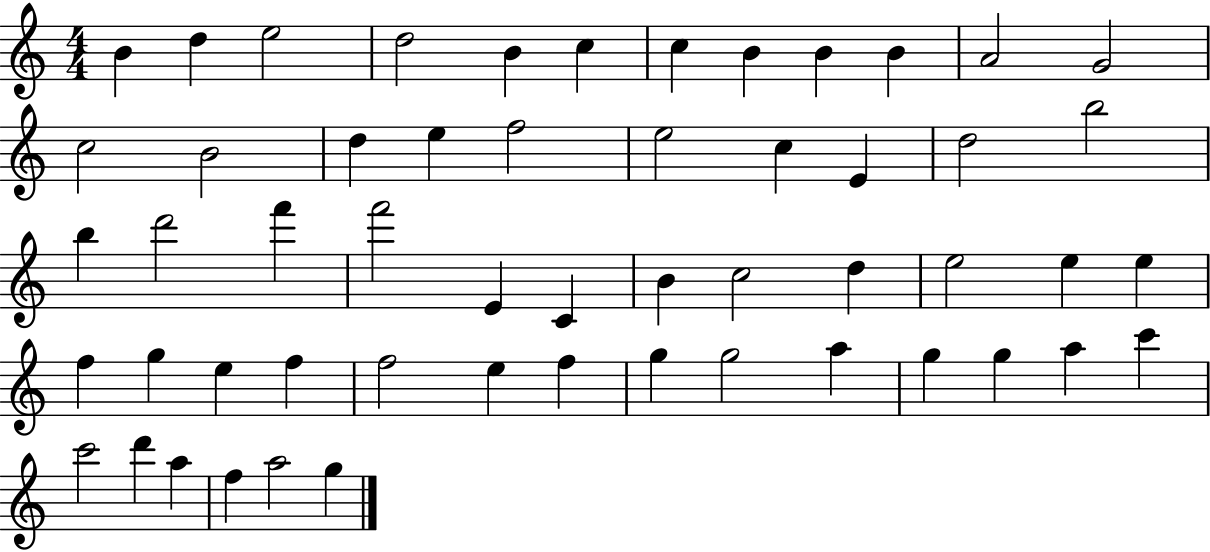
{
  \clef treble
  \numericTimeSignature
  \time 4/4
  \key c \major
  b'4 d''4 e''2 | d''2 b'4 c''4 | c''4 b'4 b'4 b'4 | a'2 g'2 | \break c''2 b'2 | d''4 e''4 f''2 | e''2 c''4 e'4 | d''2 b''2 | \break b''4 d'''2 f'''4 | f'''2 e'4 c'4 | b'4 c''2 d''4 | e''2 e''4 e''4 | \break f''4 g''4 e''4 f''4 | f''2 e''4 f''4 | g''4 g''2 a''4 | g''4 g''4 a''4 c'''4 | \break c'''2 d'''4 a''4 | f''4 a''2 g''4 | \bar "|."
}